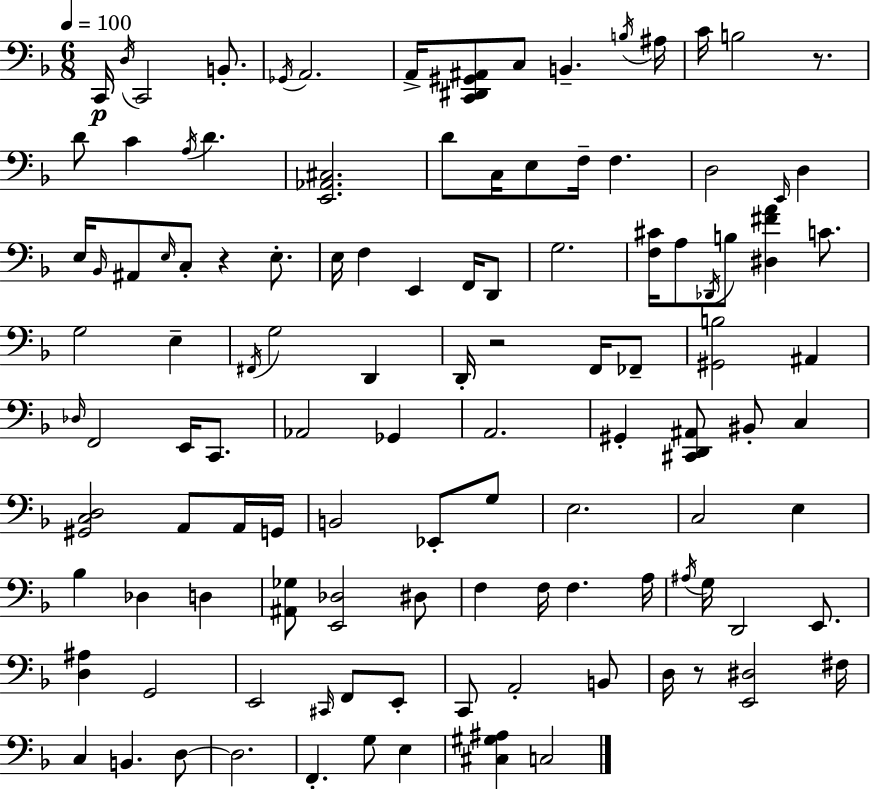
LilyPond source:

{
  \clef bass
  \numericTimeSignature
  \time 6/8
  \key d \minor
  \tempo 4 = 100
  c,16\p \acciaccatura { d16 } c,2 b,8.-. | \acciaccatura { ges,16 } a,2. | a,16-> <c, dis, gis, ais,>8 c8 b,4.-- \acciaccatura { b16 } ais16 | c'16 b2 r8. | \break d'8 c'4 \acciaccatura { a16 } d'4. | <e, aes, cis>2. | d'8 c16 e8 f16-- f4. | d2 \grace { e,16 } d4 | \break e16 \grace { bes,16 } ais,8 \grace { e16 } c8-. r4 e8.-. | e16 f4 e,4 f,16 d,8 | g2. | <f cis'>16 a8 \acciaccatura { des,16 } b8 <dis fis' a'>4 c'8. | \break g2 e4-- | \acciaccatura { fis,16 } g2 d,4 | d,16-. r2 f,16 fes,8-- | <gis, b>2 ais,4 | \break \grace { des16 } f,2 e,16 c,8. | aes,2 ges,4 | a,2. | gis,4-. <cis, d, ais,>8 bis,8-. c4 | \break <gis, c d>2 a,8 a,16 g,16 | b,2 ees,8-. g8 | e2. | c2 e4 | \break bes4 des4 d4 | <ais, ges>8 <e, des>2 dis8 | f4 f16 f4. a16 | \acciaccatura { ais16 } g16 d,2 e,8. | \break <d ais>4 g,2 | e,2 \grace { cis,16 } f,8 e,8-. | c,8 a,2-. b,8 | d16 r8 <e, dis>2 fis16 | \break c4 b,4. d8~ | d2. | f,4.-. g8 e4 | <cis gis ais>4 c2 | \break \bar "|."
}